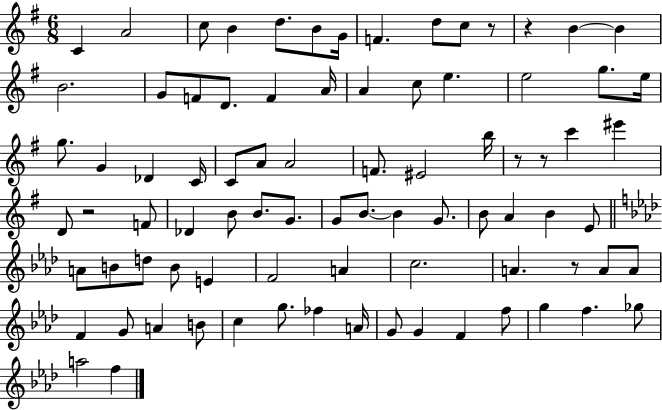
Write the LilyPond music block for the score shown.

{
  \clef treble
  \numericTimeSignature
  \time 6/8
  \key g \major
  c'4 a'2 | c''8 b'4 d''8. b'8 g'16 | f'4. d''8 c''8 r8 | r4 b'4~ b'4 | \break b'2. | g'8 f'8 d'8. f'4 a'16 | a'4 c''8 e''4. | e''2 g''8. e''16 | \break g''8. g'4 des'4 c'16 | c'8 a'8 a'2 | f'8. eis'2 b''16 | r8 r8 c'''4 eis'''4 | \break d'8 r2 f'8 | des'4 b'8 b'8. g'8. | g'8 b'8.~ b'4 g'8. | b'8 a'4 b'4 e'8 | \break \bar "||" \break \key aes \major a'8 b'8 d''8 b'8 e'4 | f'2 a'4 | c''2. | a'4. r8 a'8 a'8 | \break f'4 g'8 a'4 b'8 | c''4 g''8. fes''4 a'16 | g'8 g'4 f'4 f''8 | g''4 f''4. ges''8 | \break a''2 f''4 | \bar "|."
}